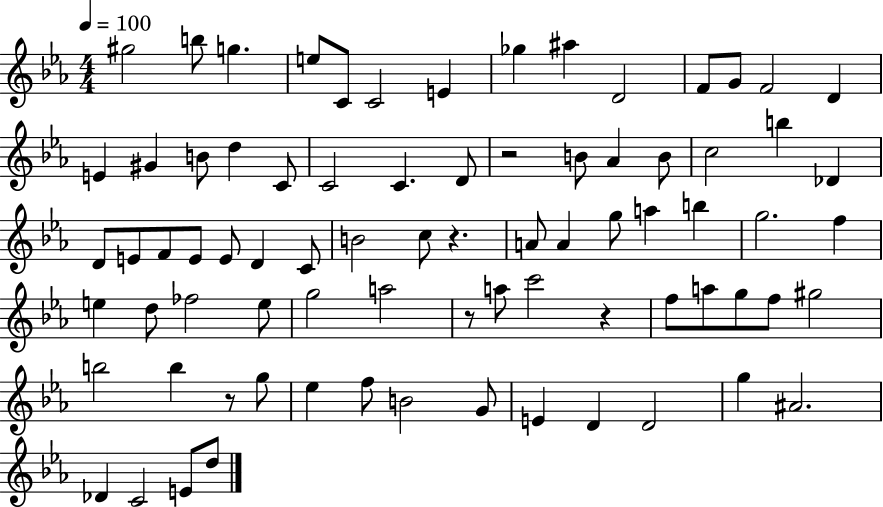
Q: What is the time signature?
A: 4/4